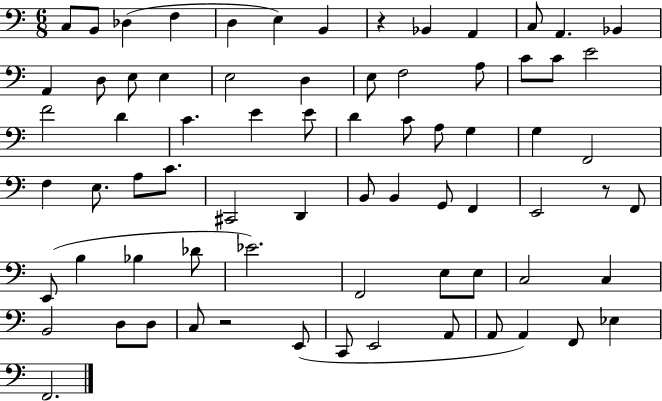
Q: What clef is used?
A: bass